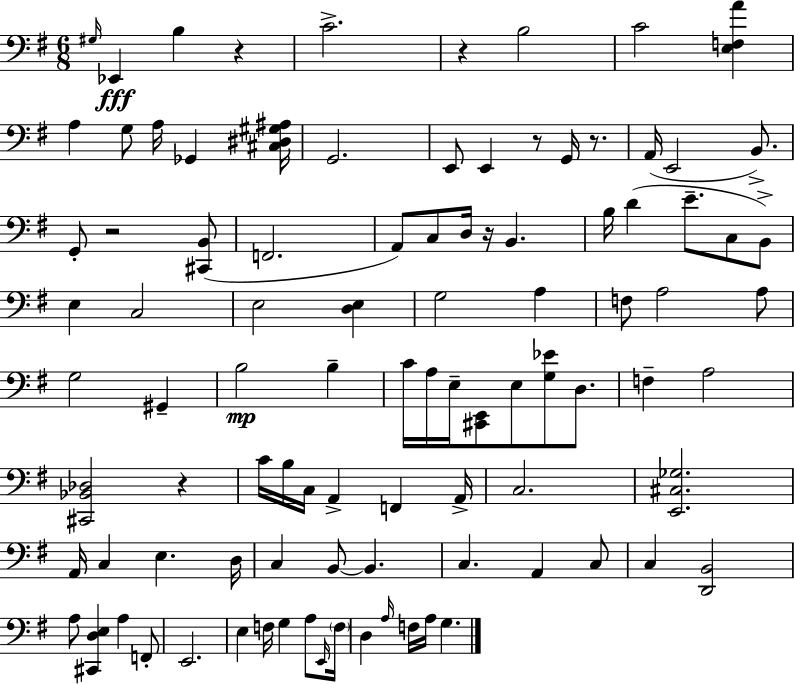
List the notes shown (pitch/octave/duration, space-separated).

{G#3/s} Eb2/q B3/q R/q C4/h. R/q B3/h C4/h [E3,F3,A4]/q A3/q G3/e A3/s Gb2/q [C#3,D#3,G#3,A#3]/s G2/h. E2/e E2/q R/e G2/s R/e. A2/s E2/h B2/e. G2/e R/h [C#2,B2]/e F2/h. A2/e C3/e D3/s R/s B2/q. B3/s D4/q E4/e. C3/e B2/e E3/q C3/h E3/h [D3,E3]/q G3/h A3/q F3/e A3/h A3/e G3/h G#2/q B3/h B3/q C4/s A3/s E3/s [C#2,E2]/e E3/e [G3,Eb4]/e D3/e. F3/q A3/h [C#2,Bb2,Db3]/h R/q C4/s B3/s C3/s A2/q F2/q A2/s C3/h. [E2,C#3,Gb3]/h. A2/s C3/q E3/q. D3/s C3/q B2/e B2/q. C3/q. A2/q C3/e C3/q [D2,B2]/h A3/e [C#2,D3,E3]/q A3/q F2/e E2/h. E3/q F3/s G3/q A3/e {E2/s} F3/s D3/q {A3/s} F3/s A3/s G3/q.